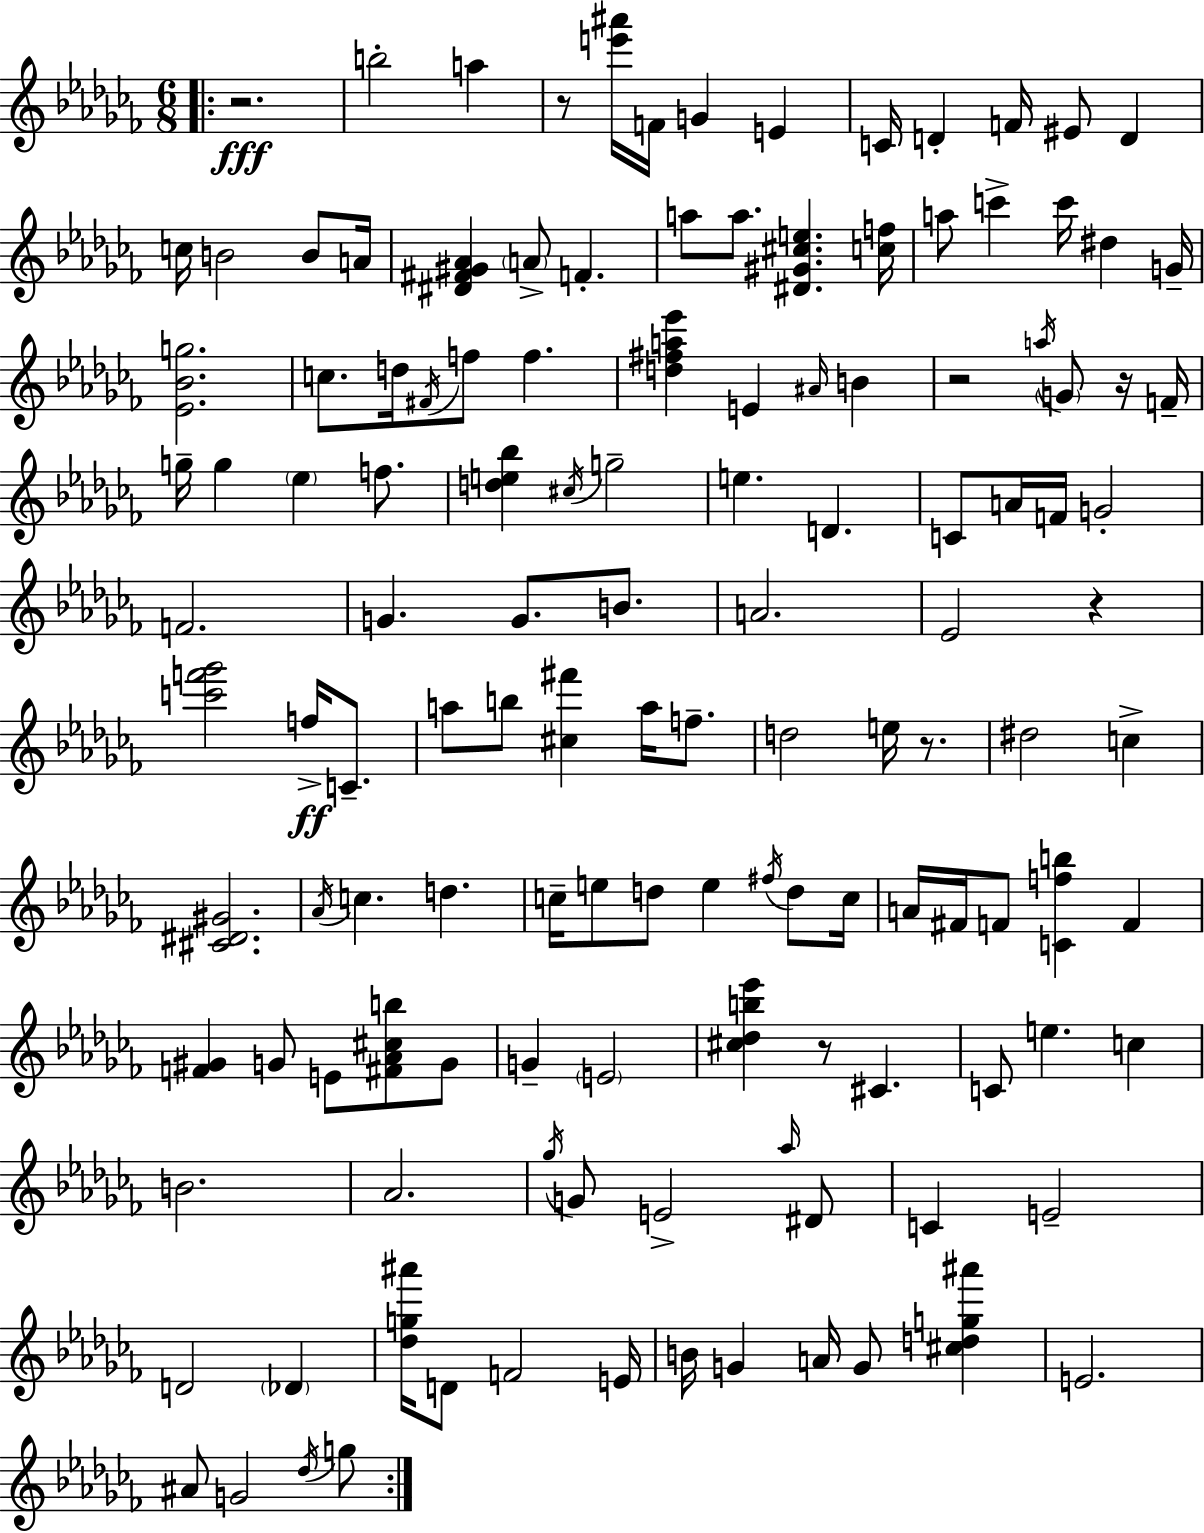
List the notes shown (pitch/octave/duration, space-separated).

R/h. B5/h A5/q R/e [E6,A#6]/s F4/s G4/q E4/q C4/s D4/q F4/s E#4/e D4/q C5/s B4/h B4/e A4/s [D#4,F#4,G#4,Ab4]/q A4/e F4/q. A5/e A5/e. [D#4,G#4,C#5,E5]/q. [C5,F5]/s A5/e C6/q C6/s D#5/q G4/s [Eb4,Bb4,G5]/h. C5/e. D5/s {F#4/s} F5/e F5/q. [D5,F#5,A5,Eb6]/q E4/q {A#4/s} B4/q R/h {A5/s} G4/e R/s F4/s G5/s G5/q Eb5/q F5/e. [D5,E5,Bb5]/q {C#5/s} G5/h E5/q. D4/q. C4/e A4/s F4/s G4/h F4/h. G4/q. G4/e. B4/e. A4/h. Eb4/h R/q [C6,F6,Gb6]/h F5/s C4/e. A5/e B5/e [C#5,F#6]/q A5/s F5/e. D5/h E5/s R/e. D#5/h C5/q [C#4,D#4,G#4]/h. {Ab4/s} C5/q. D5/q. C5/s E5/e D5/e E5/q {F#5/s} D5/e C5/s A4/s F#4/s F4/e [C4,F5,B5]/q F4/q [F4,G#4]/q G4/e E4/e [F#4,Ab4,C#5,B5]/e G4/e G4/q E4/h [C#5,Db5,B5,Eb6]/q R/e C#4/q. C4/e E5/q. C5/q B4/h. Ab4/h. {Gb5/s} G4/e E4/h {Ab5/s} D#4/e C4/q E4/h D4/h Db4/q [Db5,G5,A#6]/s D4/e F4/h E4/s B4/s G4/q A4/s G4/e [C#5,D5,G5,A#6]/q E4/h. A#4/e G4/h {Db5/s} G5/e